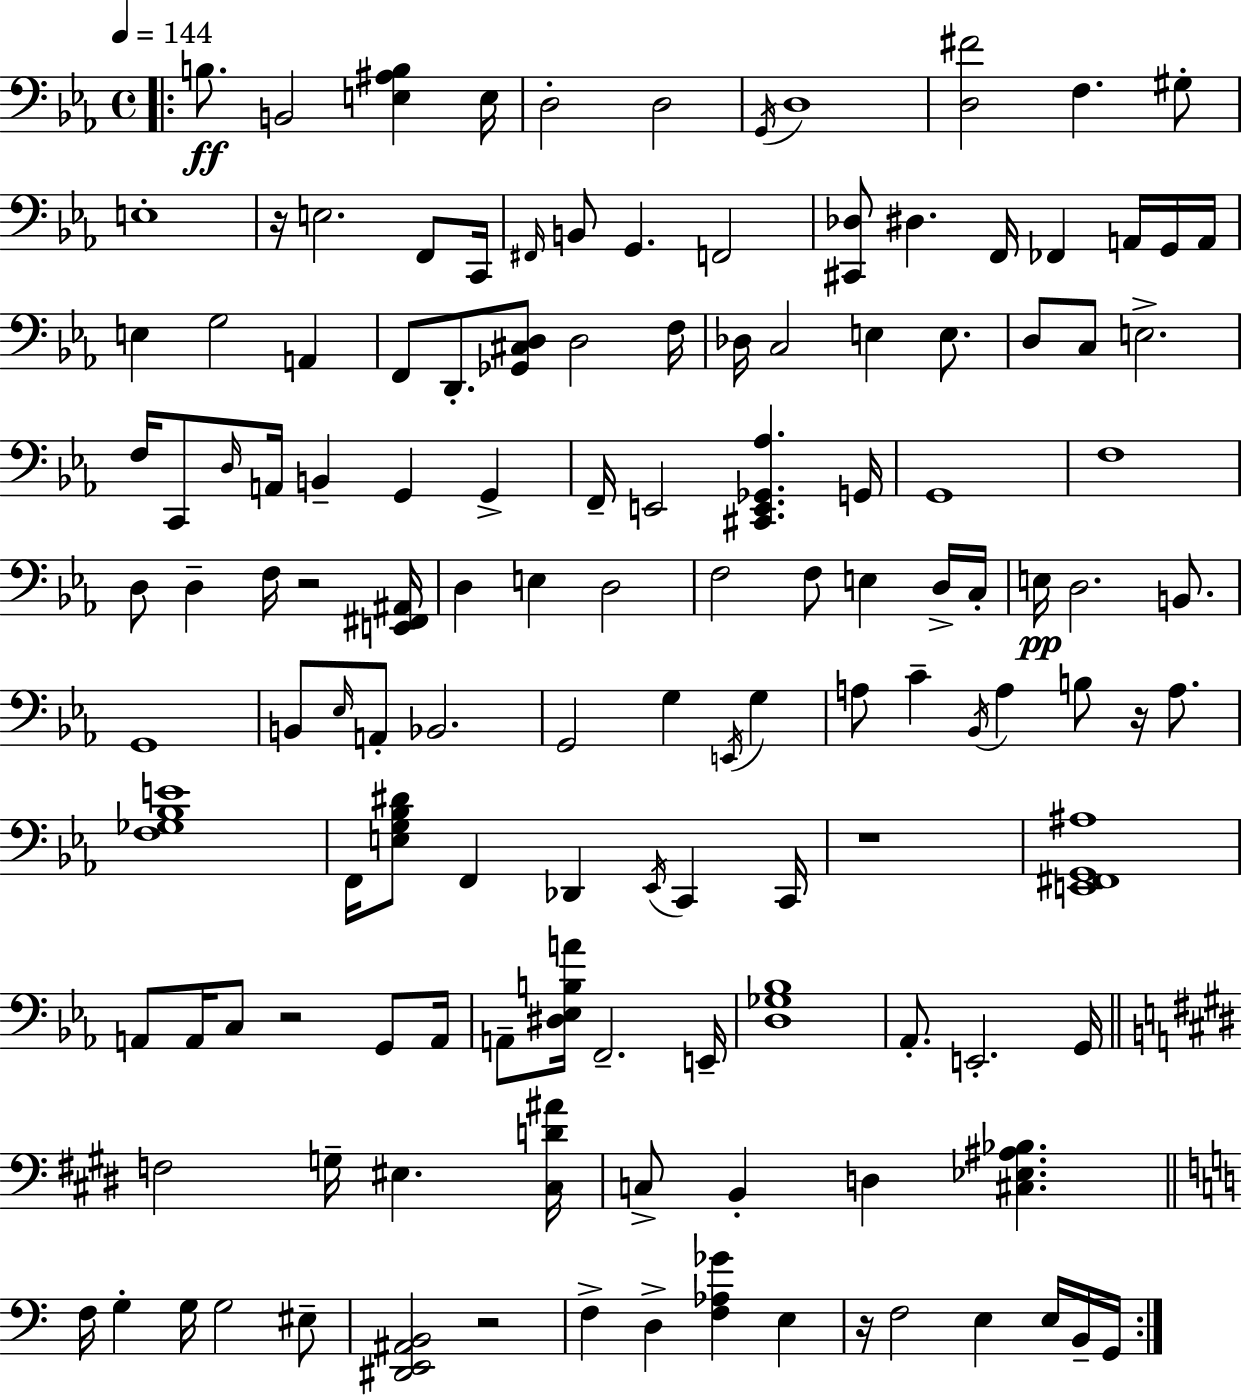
B3/e. B2/h [E3,A#3,B3]/q E3/s D3/h D3/h {G2/s} D3/w [D3,F#4]/h F3/q. G#3/e E3/w R/s E3/h. F2/e C2/s {F#2/s} B2/e G2/q. F2/h [C#2,Db3]/e D#3/q. F2/s Fb2/q A2/s G2/s A2/s E3/q G3/h A2/q F2/e D2/e. [Gb2,C#3,D3]/e D3/h F3/s Db3/s C3/h E3/q E3/e. D3/e C3/e E3/h. F3/s C2/e {D3/s} A2/s B2/q G2/q G2/q F2/s E2/h [C#2,E2,Gb2,Ab3]/q. G2/s G2/w F3/w D3/e D3/q F3/s R/h [E2,F#2,A#2]/s D3/q E3/q D3/h F3/h F3/e E3/q D3/s C3/s E3/s D3/h. B2/e. G2/w B2/e {Eb3/s} A2/e Bb2/h. G2/h G3/q {E2/s} G3/q A3/e C4/q {Bb2/s} A3/q B3/e R/s A3/e. [F3,Gb3,Bb3,E4]/w F2/s [E3,G3,Bb3,D#4]/e F2/q Db2/q {Eb2/s} C2/q C2/s R/w [E2,F#2,G2,A#3]/w A2/e A2/s C3/e R/h G2/e A2/s A2/e [D#3,Eb3,B3,A4]/s F2/h. E2/s [D3,Gb3,Bb3]/w Ab2/e. E2/h. G2/s F3/h G3/s E#3/q. [C#3,D4,A#4]/s C3/e B2/q D3/q [C#3,Eb3,A#3,Bb3]/q. F3/s G3/q G3/s G3/h E#3/e [D#2,E2,A#2,B2]/h R/h F3/q D3/q [F3,Ab3,Gb4]/q E3/q R/s F3/h E3/q E3/s B2/s G2/s